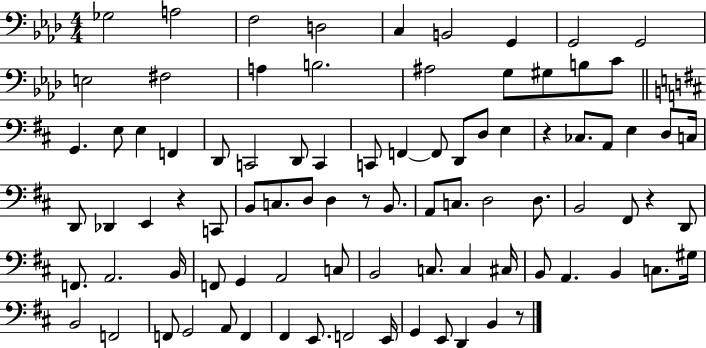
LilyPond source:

{
  \clef bass
  \numericTimeSignature
  \time 4/4
  \key aes \major
  ges2 a2 | f2 d2 | c4 b,2 g,4 | g,2 g,2 | \break e2 fis2 | a4 b2. | ais2 g8 gis8 b8 c'8 | \bar "||" \break \key d \major g,4. e8 e4 f,4 | d,8 c,2 d,8 c,4 | c,8 f,4~ f,8 d,8 d8 e4 | r4 ces8. a,8 e4 d8 c16 | \break d,8 des,4 e,4 r4 c,8 | b,8 c8. d8 d4 r8 b,8. | a,8 c8. d2 d8. | b,2 fis,8 r4 d,8 | \break f,8. a,2. b,16 | f,8 g,4 a,2 c8 | b,2 c8. c4 cis16 | b,8 a,4. b,4 c8. gis16 | \break b,2 f,2 | f,8 g,2 a,8 f,4 | fis,4 e,8. f,2 e,16 | g,4 e,8 d,4 b,4 r8 | \break \bar "|."
}